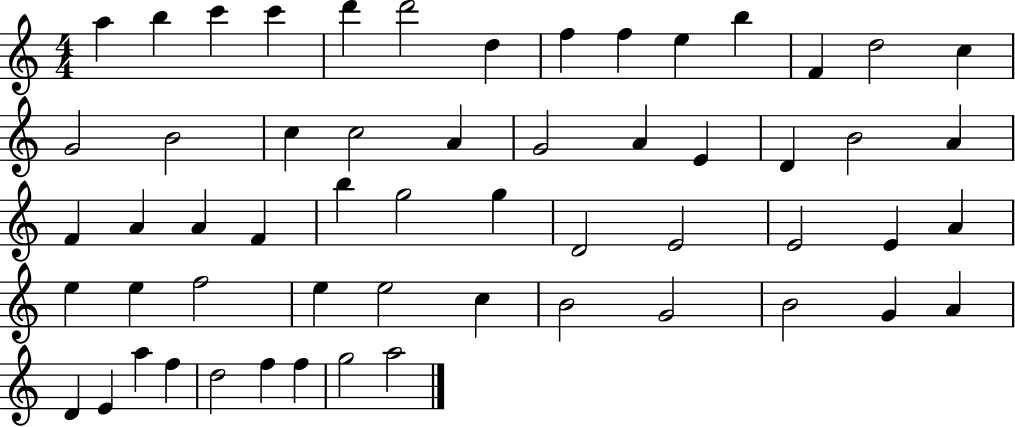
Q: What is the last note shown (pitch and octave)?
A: A5